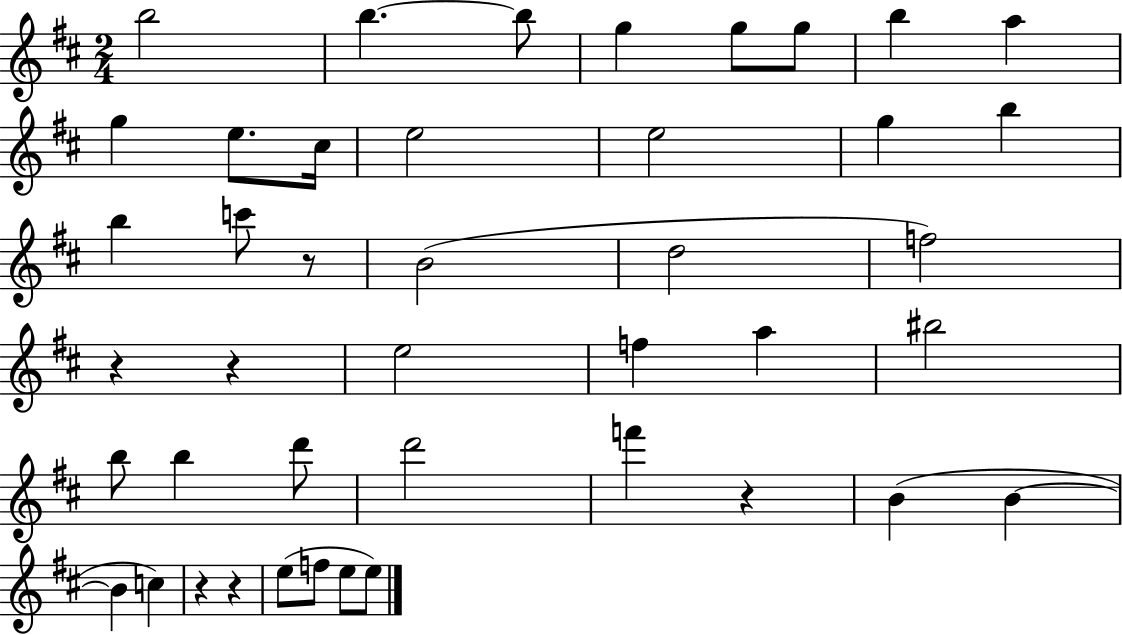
X:1
T:
M:2/4
L:1/8
K:D
b4 | b3- b | g2 g g | b2 a2 |
g2 e3/2 c/2 | e4 | e4 | g2 b2 |
b2 =c' z | (B4 | d4 | =f4) |
z2 z2 | e4 | =f2 a2 | ^b4 |
b b2 d' | d'4 | =f'2 z2 | (B2 B2- |
B2 =c2) | z2 z2 | (e =f e e) |]